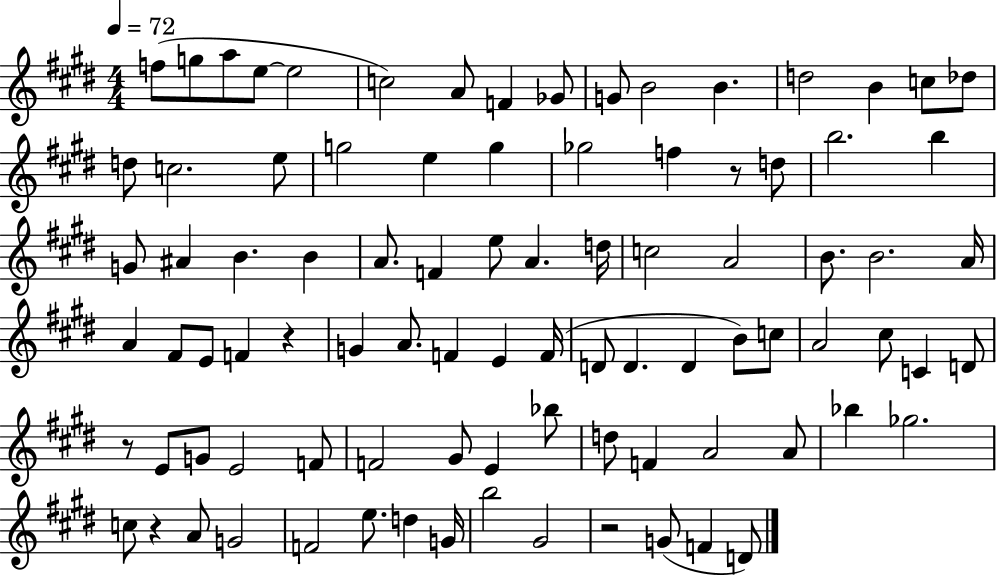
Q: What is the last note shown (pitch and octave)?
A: D4